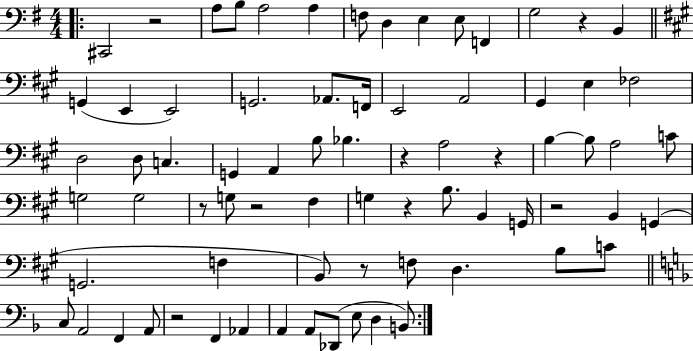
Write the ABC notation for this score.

X:1
T:
M:4/4
L:1/8
K:G clef=bass
|: ^C,,4 z4 | A, B, A,4 A,2 | =F, D,2 E,2 E, =F,,2 | G,4 z2 B,,2 ||
K:A clef=bass
(=G,,2 E,,2 E,,4) | =G,,6 _A,,3/2 =F,,/2 | E,,4 A,,4 | G,,2 E,2 _F,4 |
D,4 D, =C,3 | =G,,2 A,,2 B, _B,3 | z2 A,4 z2 | B,2- B, A,4 =C |
=G,4 =G,4 | z =G, z4 F,2 | =G,2 z2 B,3/2 B,,2 =G,,/2 | z4 B,,2 (=G,,2 |
=G,,6 =F,2 | B,,) z =F, D,3 B, =C ||
K:Dm clef=bass
C, A,,4 F,,2 A,, | z4 F,,2 _A,,2 | A,,2 A,, (_D,, E, =D,2 =B,,) :|